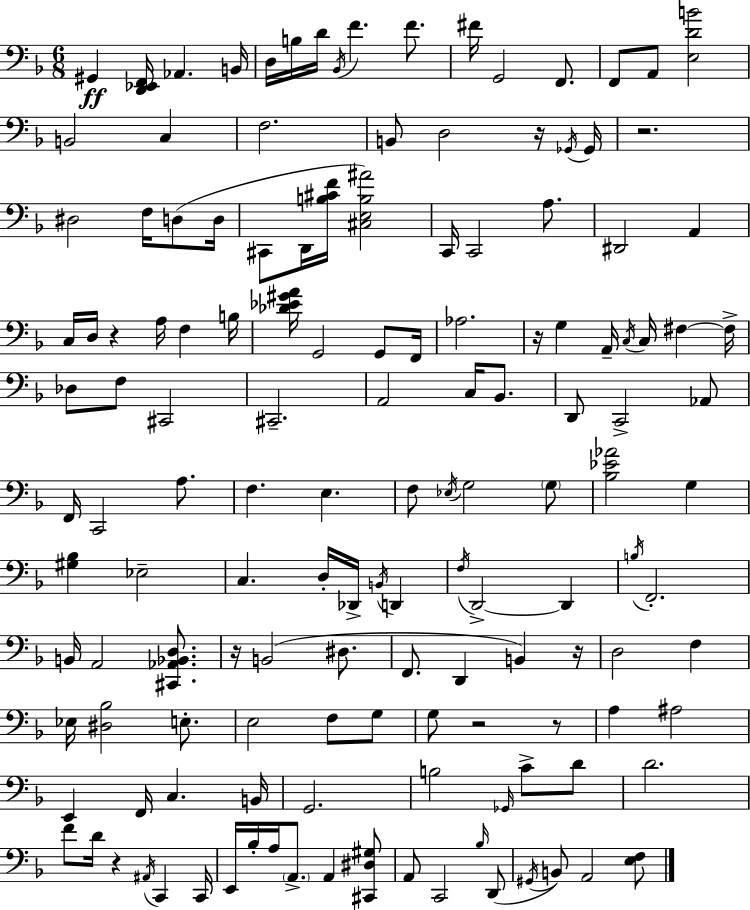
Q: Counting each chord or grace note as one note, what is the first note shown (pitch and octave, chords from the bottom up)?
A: G#2